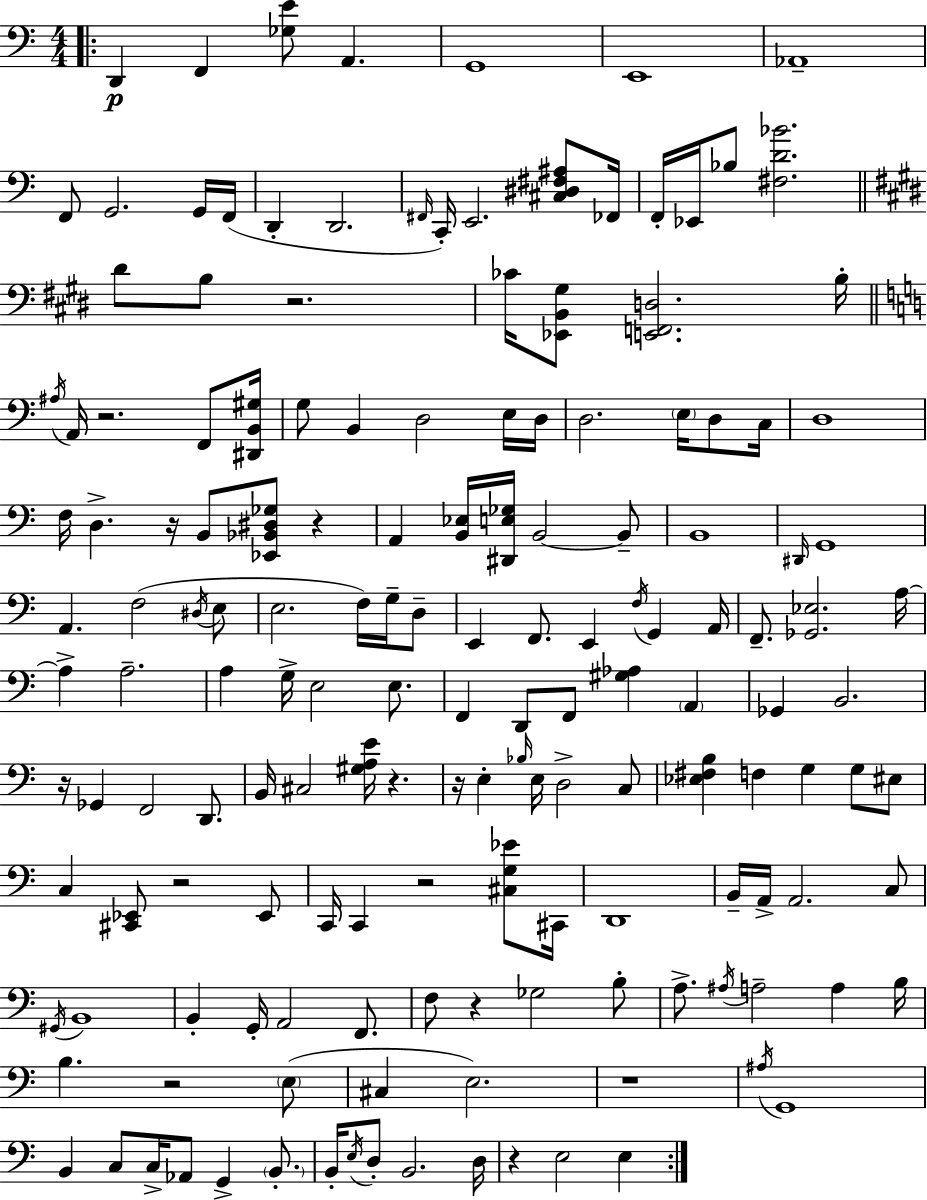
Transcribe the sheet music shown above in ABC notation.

X:1
T:
M:4/4
L:1/8
K:C clef=bass
|: !p!D,,2 F,,2 [_G,E] A,,3 | G,,8 | E,,8 | !tenuto!_A,,8 |
F,, G,,6 G,,/2 (F,,/2 | .D,,2 D,,6 | {^F,,/2} .C,,/2) E,,6 [^C,^D,^F,^A,] _F,,/2 | .F,,/2 _E,,/2 _B, [^F,D_B]6 ||
K:E clef=bass
D B, z6 | _C/2 [_E,,B,,G,] [=E,,=F,,=D,]6 .B,/2 ||
K:C clef=bass
{/^A,/2} =A,,/2 z6 F,, [^D,,B,,^G,]/2 | G, B,,2 D,4 E,/2 D,/2 | D,6 E,/2 D, C,/2 | D,8 |
F,/2 !accent!D,3 z/2 B,, [_E,,_B,,^D,_G,] z2 | A,,2 [B,,_E,]/2 [^D,,=E,_G,]/2 B,,4- !tenuto!B,, | B,,8 | {^D,,/2} G,,8 |
A,,3 (F,4 {/^D,/2} E, | E,6 F,/2) !tenuto!G,/2 !tenuto!D, | E,,2 F,,3/2 E,,2 {/F,/2} G,,2 A,,/2 | !tenuto!F,,3/2 [_G,,_E,]6 A,/2- |
!accent!A,2 !tenuto!A,6 | A,2 !accent!G,/2 E,4 E,3/2 | F,,2 D,, F,, [^G,_A,]2 =A,,2 | _G,,2 B,,6 |
z/2 _G,,2 F,,4 D,,3/2 | B,,/2 ^C,4 [^G,A,E]/2 z3 | z/2 .E,2 {_B,/2} E,/2 !accent!D,4 C, | [_E,^F,B,]2 =F,2 G,2 G, ^E, |
C,2 [^C,,_E,,] z4 _E,, | C,,/2 C,,2 z4 [^C,G,_E] ^C,,/2 | D,,8 | !tenuto!B,,/2 !accent!A,,/2 A,,6 C, |
{/^G,,/2} B,,8 | .B,,2 .G,,/2 A,,4 F,,3/2 | F, z2 _G,4 .B, | !accent!A,3/2 {/^A,/2} !tenuto!=A,4 =A,2 B,/2 |
B,3 z4 (E, | ^C,2 E,6) | z8 | {/^A,/2} G,,8 |
B,,2 C, !accent!C,/2 _A,, !accent!G,,2 .B,,3/2 | .B,,/2 {/E,/2} .D, B,,6 D,/2 | z2 E,4 E,2 :|